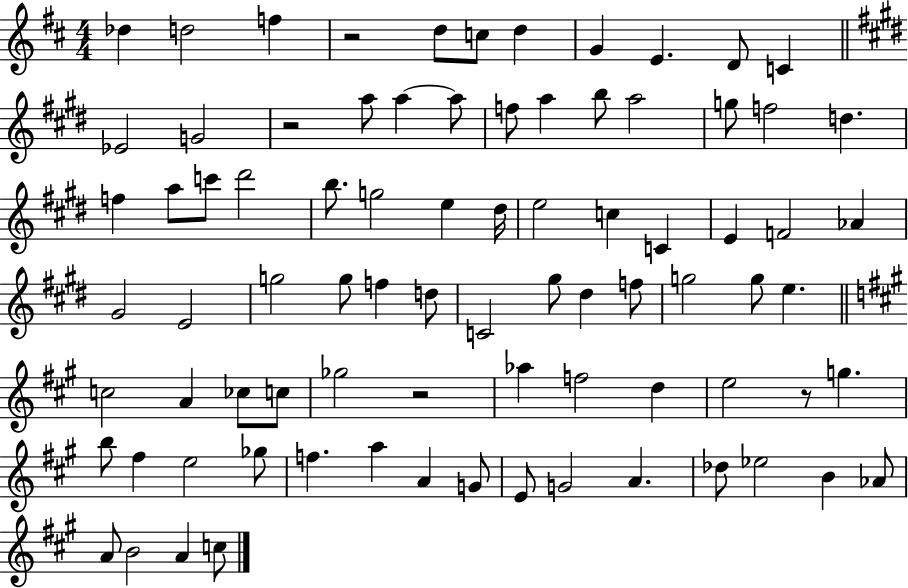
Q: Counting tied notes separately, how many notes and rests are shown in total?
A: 82